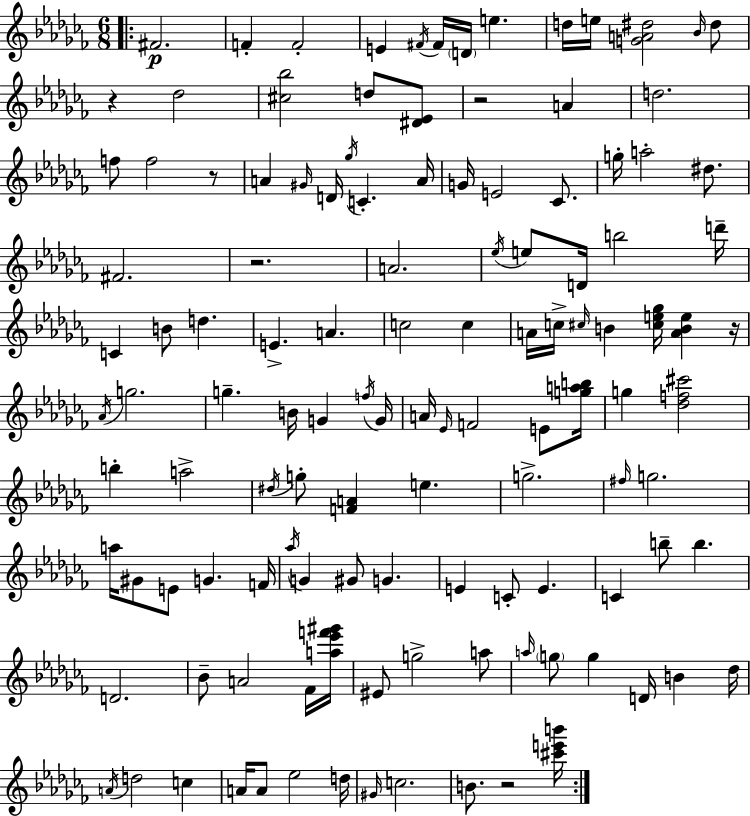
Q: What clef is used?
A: treble